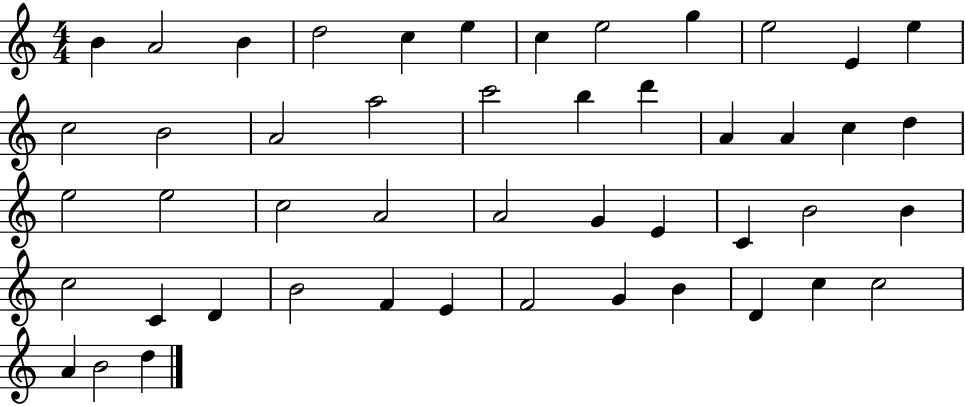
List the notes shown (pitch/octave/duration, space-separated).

B4/q A4/h B4/q D5/h C5/q E5/q C5/q E5/h G5/q E5/h E4/q E5/q C5/h B4/h A4/h A5/h C6/h B5/q D6/q A4/q A4/q C5/q D5/q E5/h E5/h C5/h A4/h A4/h G4/q E4/q C4/q B4/h B4/q C5/h C4/q D4/q B4/h F4/q E4/q F4/h G4/q B4/q D4/q C5/q C5/h A4/q B4/h D5/q